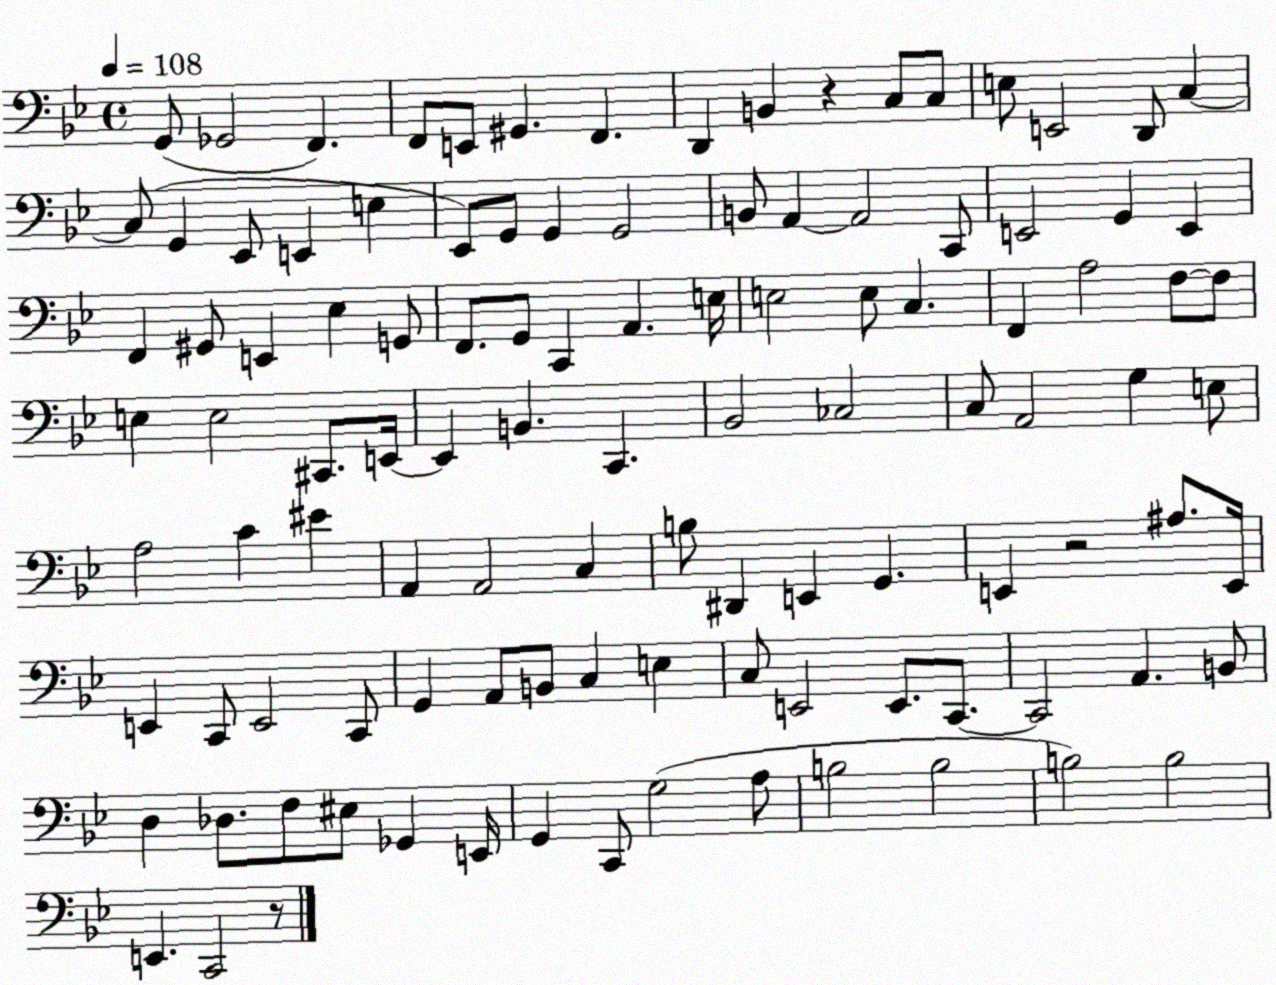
X:1
T:
M:C
L:1/8
Q:1/4=108
K:Bb clef=bass
(G,, _G,,4 F,,3) | F,, =E,, ^G,,3 F,,3 | D,,2 =B,,2 z2 C, C, | =E, =E,,4 D,, C,2- |
(C, G,,2 E,, =E,,2 =E,2 | E,,) G,, G,,2 G,,4 | =B,, A,,2- A,,4 C,, | =E,,4 G,,2 =E,,2 |
F,,2 ^G,, =E,,2 _E,2 =G,, | F,,3/2 G,, C,,2 A,,3 =E,/2 | =E,4 =E, C,3 | F,,2 A,4 F,- F, |
=E,2 =E,4 ^C,,3/2 =E,,/2- | =E,,2 =B,,3 C,,3 | B,,4 _C,4 | C, A,,4 G,2 =E, |
A,4 C2 ^E2 | A,,2 A,,4 C,2 | =B, ^D,,2 =E,,2 G,,3 | =E,,2 z4 ^A,3/2 =E,,/2 |
=E,,2 C,, =E,,4 C,, | G,,2 A,, =B,, C,2 =E,2 | C, =E,,4 =E,,3/2 C,,3/2- | C,,4 A,,3 =B,, |
D,2 _D,3/2 F, ^E, _G,,2 =E,,/2 | G,,2 C,, (G,4 A, | =B,4 =B,4 | =B,4) =B,4 |
=E,,3 C,,4 z |]